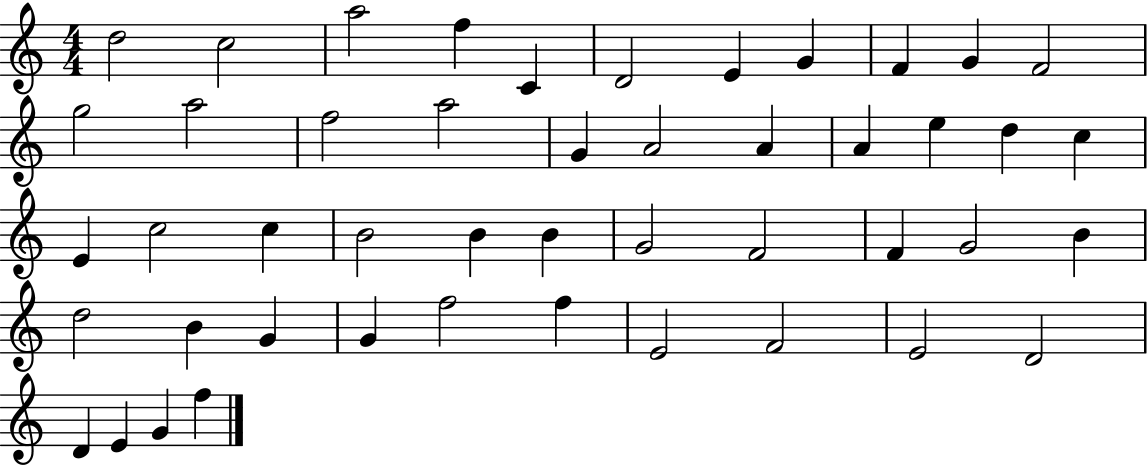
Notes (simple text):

D5/h C5/h A5/h F5/q C4/q D4/h E4/q G4/q F4/q G4/q F4/h G5/h A5/h F5/h A5/h G4/q A4/h A4/q A4/q E5/q D5/q C5/q E4/q C5/h C5/q B4/h B4/q B4/q G4/h F4/h F4/q G4/h B4/q D5/h B4/q G4/q G4/q F5/h F5/q E4/h F4/h E4/h D4/h D4/q E4/q G4/q F5/q